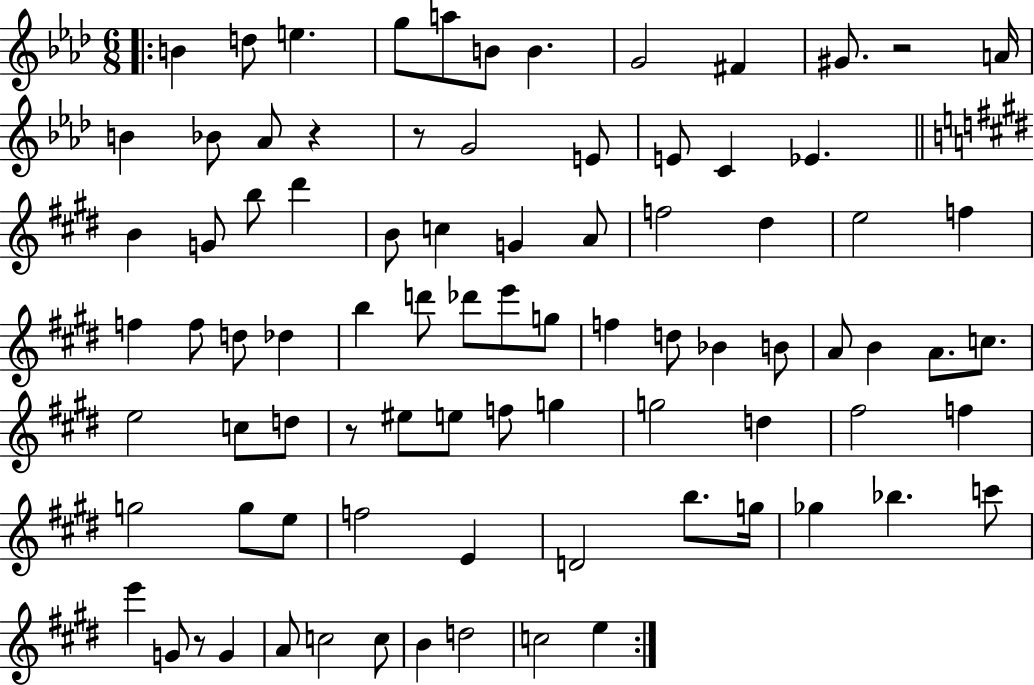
B4/q D5/e E5/q. G5/e A5/e B4/e B4/q. G4/h F#4/q G#4/e. R/h A4/s B4/q Bb4/e Ab4/e R/q R/e G4/h E4/e E4/e C4/q Eb4/q. B4/q G4/e B5/e D#6/q B4/e C5/q G4/q A4/e F5/h D#5/q E5/h F5/q F5/q F5/e D5/e Db5/q B5/q D6/e Db6/e E6/e G5/e F5/q D5/e Bb4/q B4/e A4/e B4/q A4/e. C5/e. E5/h C5/e D5/e R/e E#5/e E5/e F5/e G5/q G5/h D5/q F#5/h F5/q G5/h G5/e E5/e F5/h E4/q D4/h B5/e. G5/s Gb5/q Bb5/q. C6/e E6/q G4/e R/e G4/q A4/e C5/h C5/e B4/q D5/h C5/h E5/q